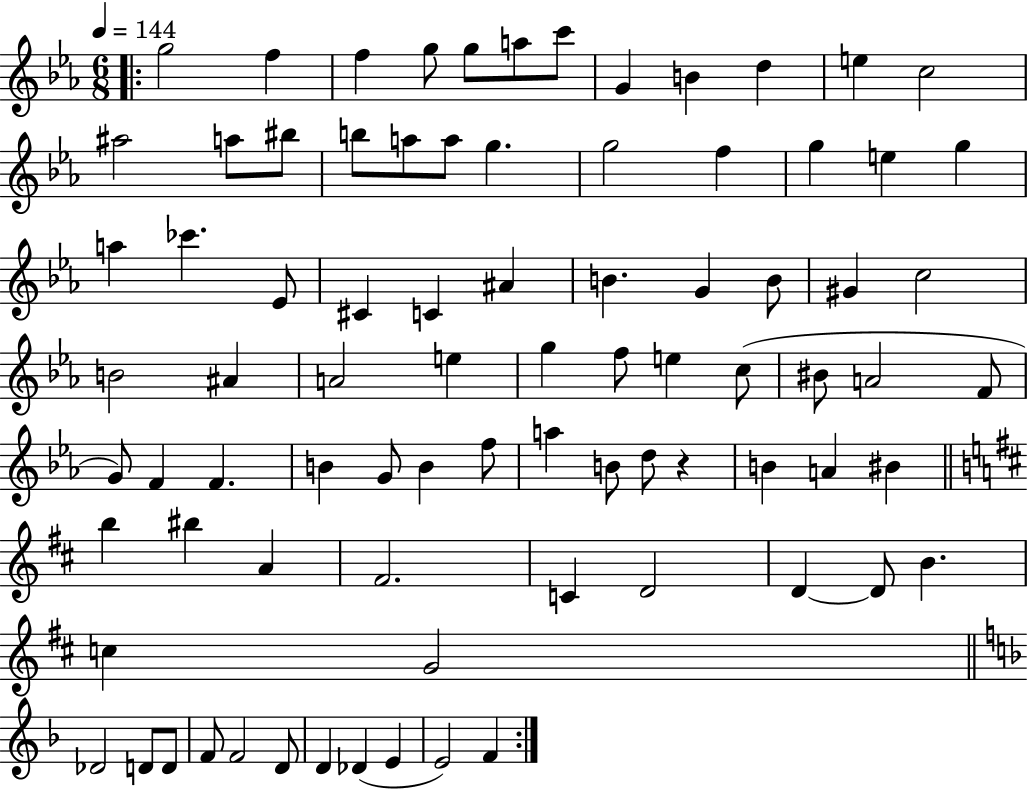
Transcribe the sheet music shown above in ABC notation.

X:1
T:
M:6/8
L:1/8
Q:1/4=144
K:Eb
|: g4 f2 | f2 g g =a c' | G2 =B2 d2 | =e2 c4 |
^a4 =a ^b | =b =a =a g3 | g4 f2 | g2 =e2 g2 |
=a2 _c'3 E | ^C2 =C2 ^A2 | =B3 G2 =B | ^G2 c4 |
=B4 ^A2 | =A4 =e2 | g2 f =e2 (c | ^B =A4 F |
G) F2 F3 | =B2 G =B2 f | =a2 =B d z2 | =B2 =A2 ^B2 ||
K:D
b2 ^b2 A2 | F6 | =C2 D4 | D2- D B3 |
=c2 G4 ||
K:F
_D4 =D =D | F F4 D | D2 (_D2 E2 | E4) F2 :|